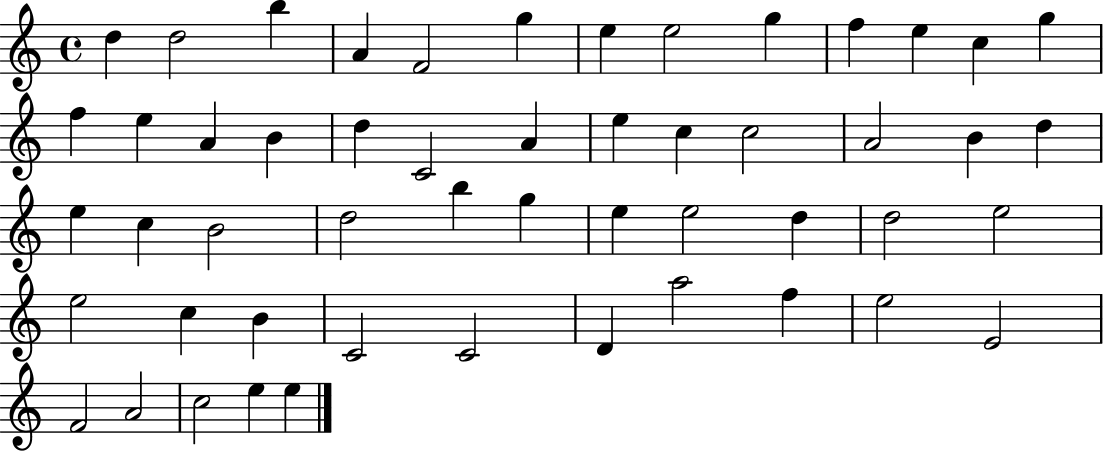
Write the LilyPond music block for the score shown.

{
  \clef treble
  \time 4/4
  \defaultTimeSignature
  \key c \major
  d''4 d''2 b''4 | a'4 f'2 g''4 | e''4 e''2 g''4 | f''4 e''4 c''4 g''4 | \break f''4 e''4 a'4 b'4 | d''4 c'2 a'4 | e''4 c''4 c''2 | a'2 b'4 d''4 | \break e''4 c''4 b'2 | d''2 b''4 g''4 | e''4 e''2 d''4 | d''2 e''2 | \break e''2 c''4 b'4 | c'2 c'2 | d'4 a''2 f''4 | e''2 e'2 | \break f'2 a'2 | c''2 e''4 e''4 | \bar "|."
}